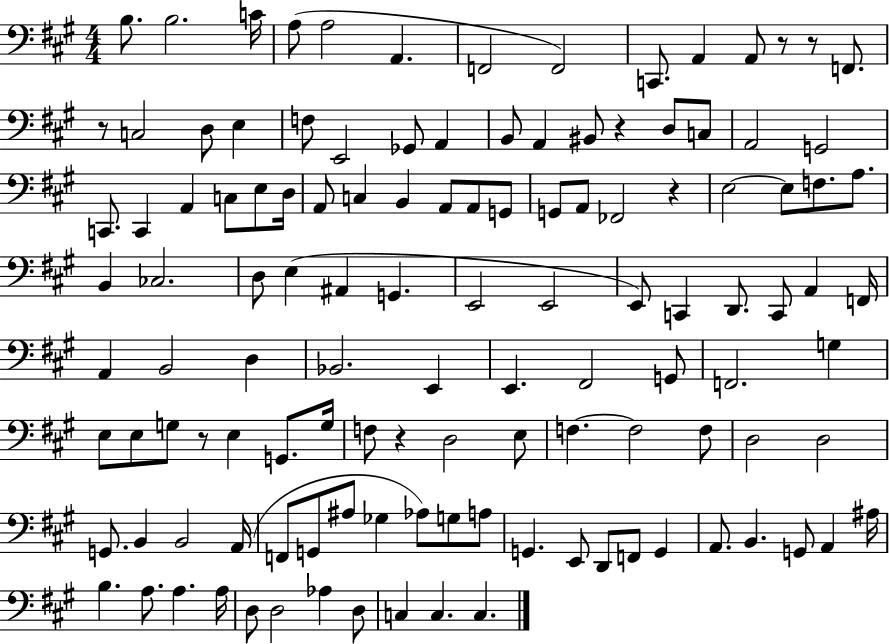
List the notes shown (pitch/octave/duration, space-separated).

B3/e. B3/h. C4/s A3/e A3/h A2/q. F2/h F2/h C2/e. A2/q A2/e R/e R/e F2/e. R/e C3/h D3/e E3/q F3/e E2/h Gb2/e A2/q B2/e A2/q B#2/e R/q D3/e C3/e A2/h G2/h C2/e. C2/q A2/q C3/e E3/e D3/s A2/e C3/q B2/q A2/e A2/e G2/e G2/e A2/e Fb2/h R/q E3/h E3/e F3/e. A3/e. B2/q Cb3/h. D3/e E3/q A#2/q G2/q. E2/h E2/h E2/e C2/q D2/e. C2/e A2/q F2/s A2/q B2/h D3/q Bb2/h. E2/q E2/q. F#2/h G2/e F2/h. G3/q E3/e E3/e G3/e R/e E3/q G2/e. G3/s F3/e R/q D3/h E3/e F3/q. F3/h F3/e D3/h D3/h G2/e. B2/q B2/h A2/s F2/e G2/e A#3/e Gb3/q Ab3/e G3/e A3/e G2/q. E2/e D2/e F2/e G2/q A2/e. B2/q. G2/e A2/q A#3/s B3/q. A3/e. A3/q. A3/s D3/e D3/h Ab3/q D3/e C3/q C3/q. C3/q.